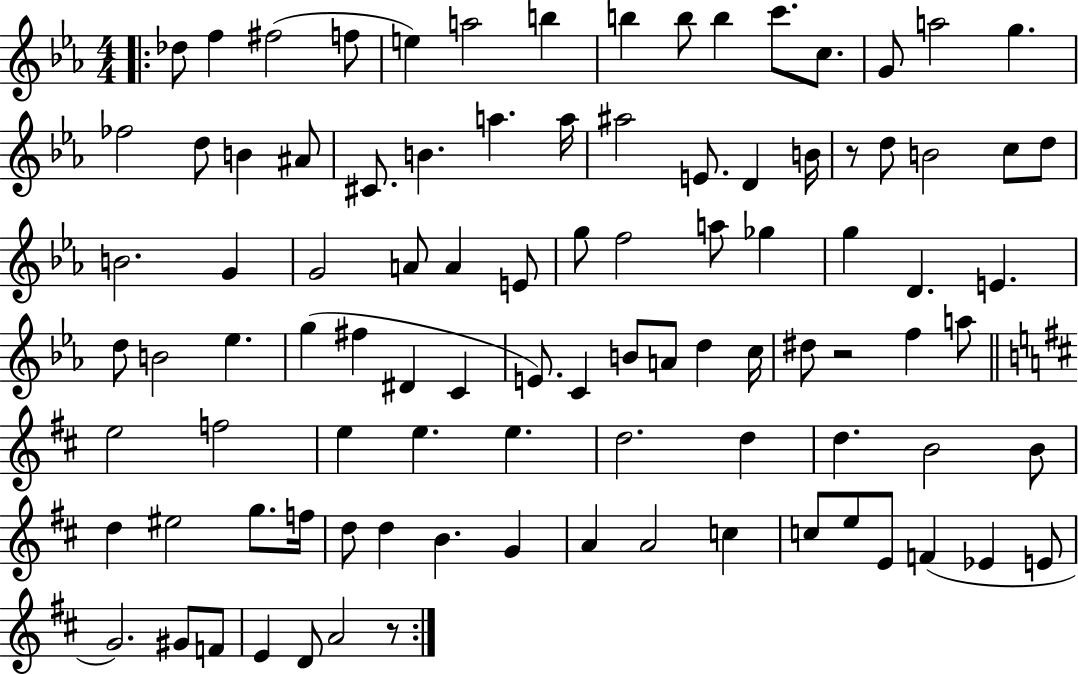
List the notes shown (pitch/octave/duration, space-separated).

Db5/e F5/q F#5/h F5/e E5/q A5/h B5/q B5/q B5/e B5/q C6/e. C5/e. G4/e A5/h G5/q. Fb5/h D5/e B4/q A#4/e C#4/e. B4/q. A5/q. A5/s A#5/h E4/e. D4/q B4/s R/e D5/e B4/h C5/e D5/e B4/h. G4/q G4/h A4/e A4/q E4/e G5/e F5/h A5/e Gb5/q G5/q D4/q. E4/q. D5/e B4/h Eb5/q. G5/q F#5/q D#4/q C4/q E4/e. C4/q B4/e A4/e D5/q C5/s D#5/e R/h F5/q A5/e E5/h F5/h E5/q E5/q. E5/q. D5/h. D5/q D5/q. B4/h B4/e D5/q E#5/h G5/e. F5/s D5/e D5/q B4/q. G4/q A4/q A4/h C5/q C5/e E5/e E4/e F4/q Eb4/q E4/e G4/h. G#4/e F4/e E4/q D4/e A4/h R/e